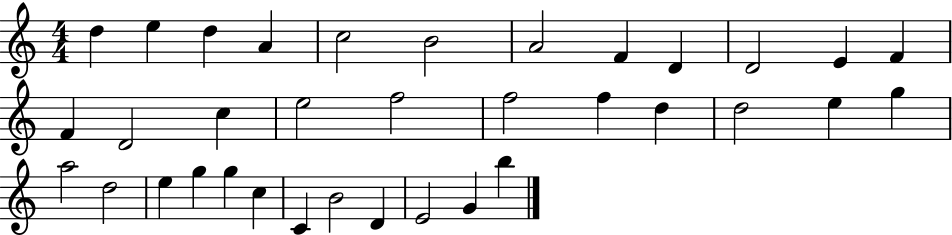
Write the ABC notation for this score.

X:1
T:
M:4/4
L:1/8
K:C
d2 e2 d2 A2 | c4 B4 | A4 F2 D2 | D4 E2 F2 |
F2 D4 c2 | e4 f4 | f4 f2 d2 | d4 e2 g2 |
a4 d4 | e2 g2 g2 c2 | C2 B4 D2 | E4 G2 b2 |]